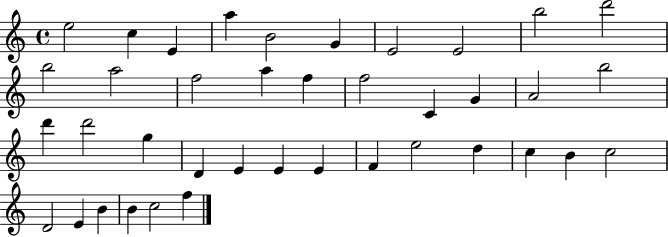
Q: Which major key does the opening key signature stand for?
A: C major